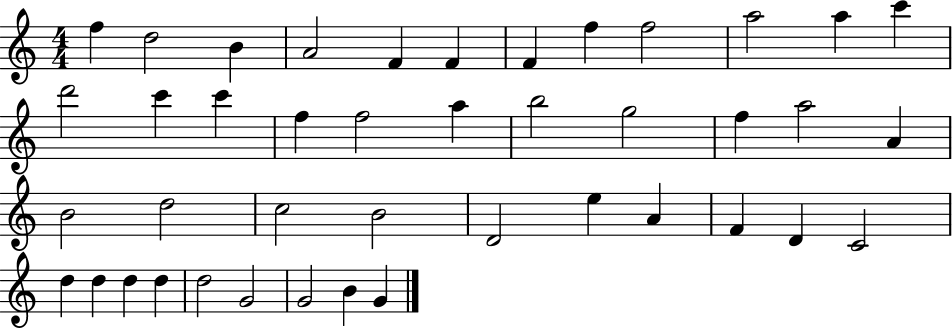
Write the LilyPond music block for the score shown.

{
  \clef treble
  \numericTimeSignature
  \time 4/4
  \key c \major
  f''4 d''2 b'4 | a'2 f'4 f'4 | f'4 f''4 f''2 | a''2 a''4 c'''4 | \break d'''2 c'''4 c'''4 | f''4 f''2 a''4 | b''2 g''2 | f''4 a''2 a'4 | \break b'2 d''2 | c''2 b'2 | d'2 e''4 a'4 | f'4 d'4 c'2 | \break d''4 d''4 d''4 d''4 | d''2 g'2 | g'2 b'4 g'4 | \bar "|."
}